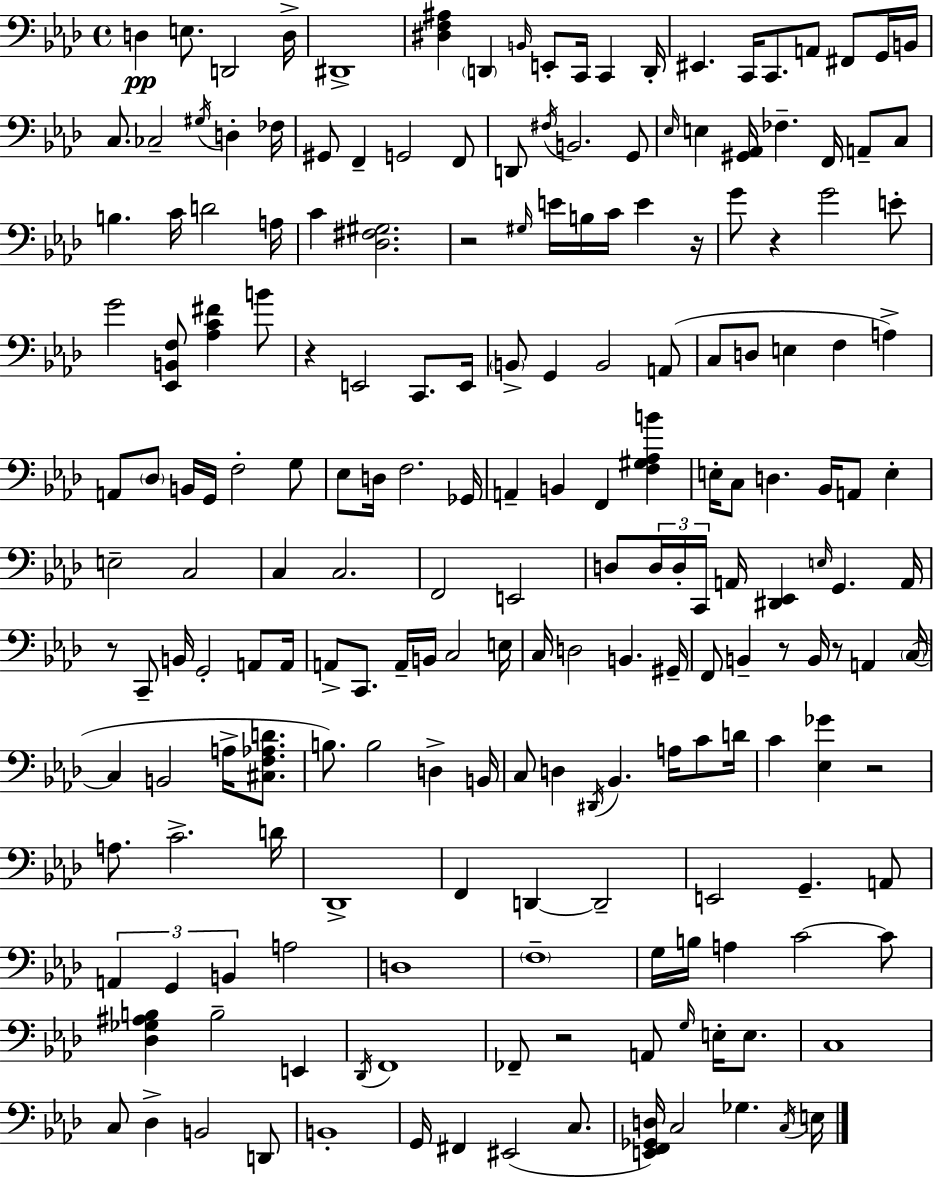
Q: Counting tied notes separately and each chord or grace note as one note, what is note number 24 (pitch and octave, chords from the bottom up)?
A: Fb3